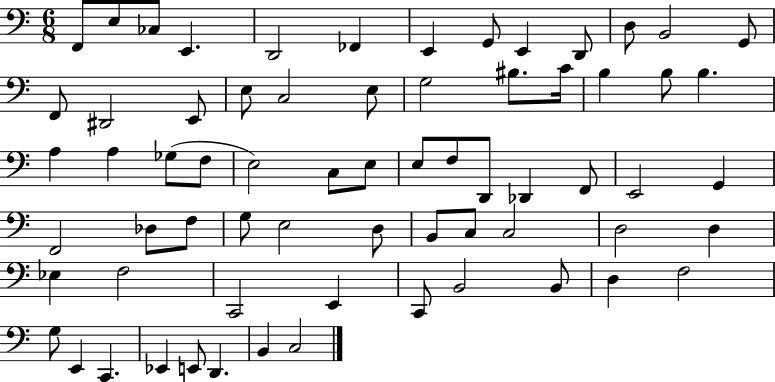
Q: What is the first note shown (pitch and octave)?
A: F2